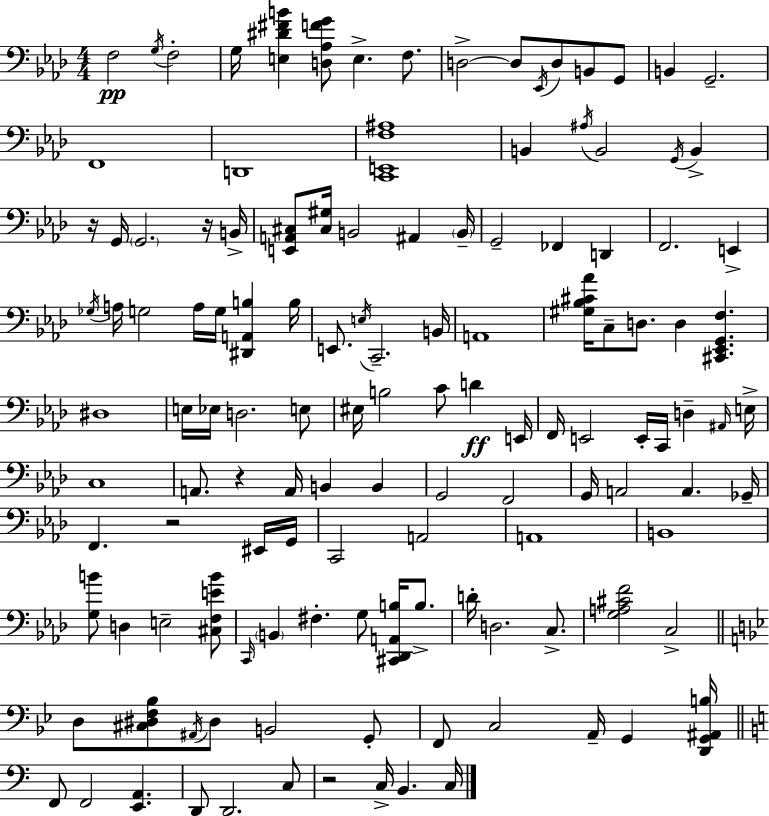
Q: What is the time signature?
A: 4/4